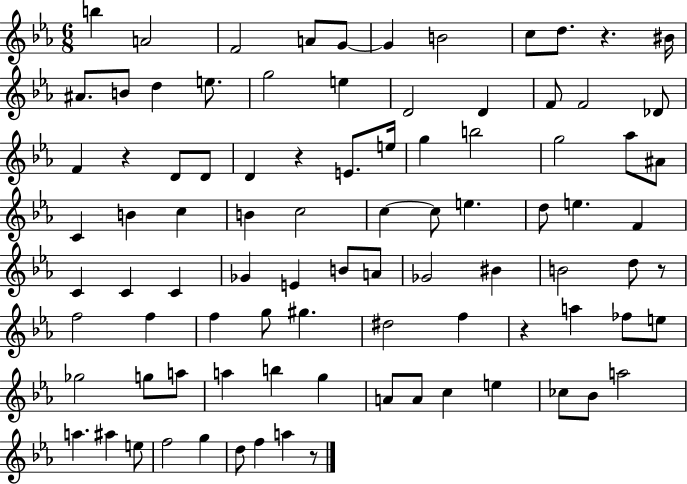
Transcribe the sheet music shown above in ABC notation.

X:1
T:
M:6/8
L:1/8
K:Eb
=b2 =A4 | F4 =A G- | G2 =B4 | c d3/2 z3 ^B/2 |
^A3/2 =B d2 =e3/2 | g4 =e2 | D4 D2 | F F4 _D |
F2 z2 D D | D2 z2 =E3/2 =e/2 | g2 =b4 | g4 a ^A |
C2 =B2 c2 | =B2 c4 | c2- c =e3 | d =e3 F2 |
C2 C2 C2 | _G2 =E2 =B =A | _G4 ^B2 | =B4 d z |
f4 f2 | f2 g ^g3 | ^d4 f2 | z2 =a2 _f =e |
_g4 =g =a | =a2 =b2 g2 | =A =A c2 =e2 | _c B =a4 |
=a3 ^a2 =e | f4 g2 | d f2 =a2 z |]